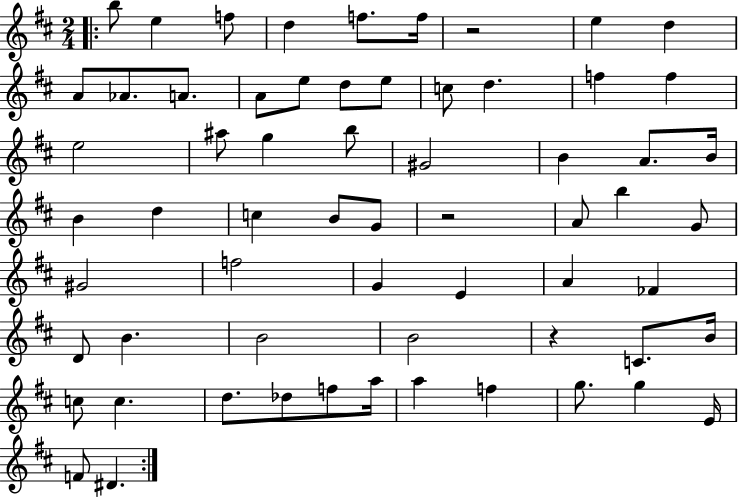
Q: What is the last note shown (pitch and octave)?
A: D#4